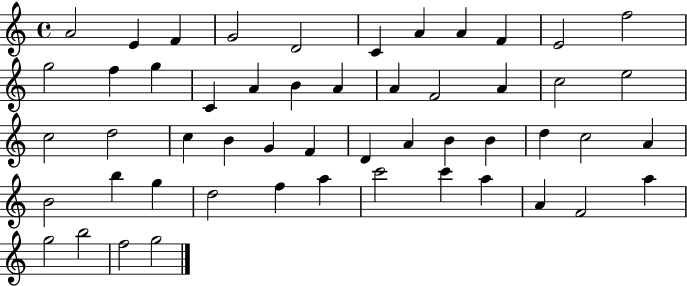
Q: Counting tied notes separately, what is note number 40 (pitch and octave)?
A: D5